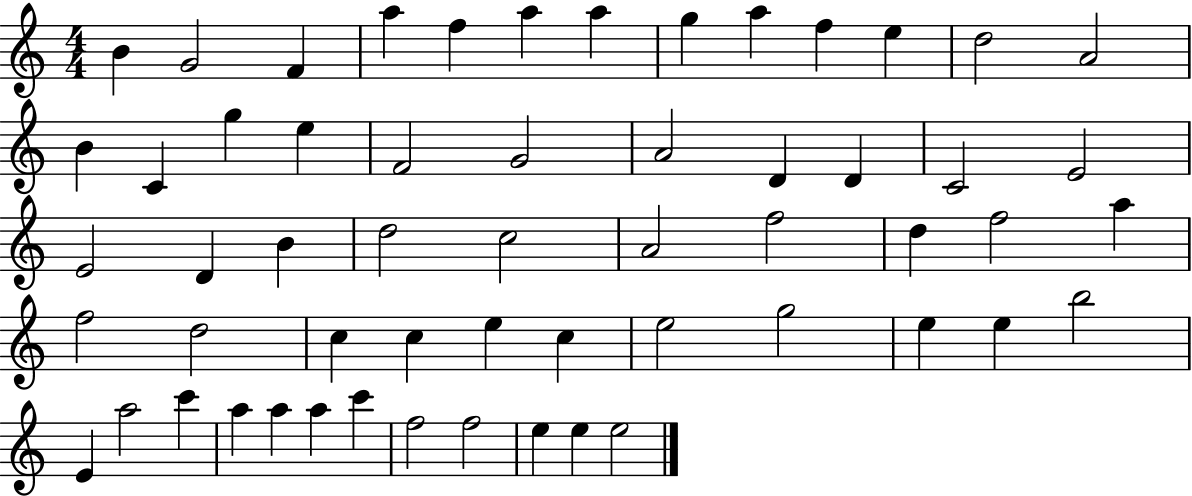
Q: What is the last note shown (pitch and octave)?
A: E5